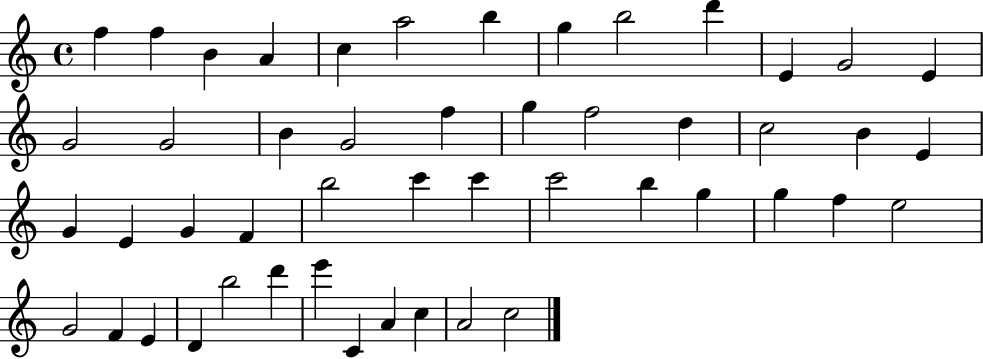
F5/q F5/q B4/q A4/q C5/q A5/h B5/q G5/q B5/h D6/q E4/q G4/h E4/q G4/h G4/h B4/q G4/h F5/q G5/q F5/h D5/q C5/h B4/q E4/q G4/q E4/q G4/q F4/q B5/h C6/q C6/q C6/h B5/q G5/q G5/q F5/q E5/h G4/h F4/q E4/q D4/q B5/h D6/q E6/q C4/q A4/q C5/q A4/h C5/h